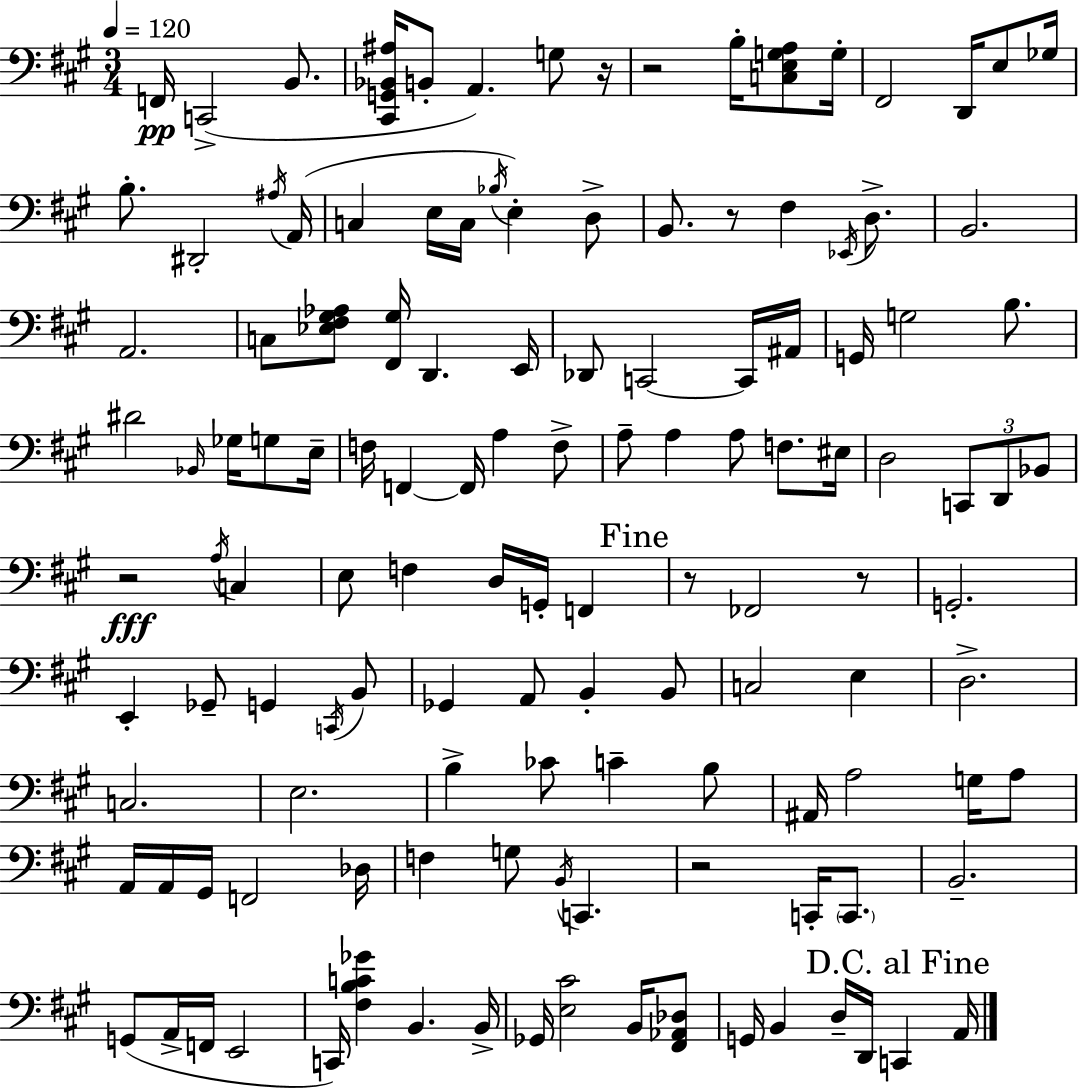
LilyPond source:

{
  \clef bass
  \numericTimeSignature
  \time 3/4
  \key a \major
  \tempo 4 = 120
  f,16\pp c,2->( b,8. | <cis, g, bes, ais>16 b,8-. a,4.) g8 r16 | r2 b16-. <c e g a>8 g16-. | fis,2 d,16 e8 ges16 | \break b8.-. dis,2-. \acciaccatura { ais16 } a,16( | c4 e16 c16 \acciaccatura { bes16 }) e4-. d8-> | b,8. r8 fis4 \acciaccatura { ees,16 } d8.-> | b,2. | \break a,2. | c8 <ees fis gis aes>8 <fis, gis>16 d,4. e,16 | des,8 c,2~ c,16 ais,16 | g,16 g2 b8. | \break dis'2 \grace { bes,16 } ges16 g8 e16-- | f16 f,4~ f,16 a4 f8-> | a8-- a4 a8 f8. eis16 | d2 \tuplet 3/2 { c,8 d,8 bes,8 } | \break r2\fff \acciaccatura { a16 } c4 | e8 f4 d16 g,16-. f,4 | \once \override Score.RehearsalMark.break-visibility = #begin-of-line-invisible \once \override Score.RehearsalMark.self-alignment-X = #RIGHT \mark "Fine" r8 fes,2 r8 | g,2.-. | \break e,4-. ges,8-- g,4 \acciaccatura { c,16 } b,8 | ges,4 a,8 b,4-. b,8 | c2 e4 | d2.-> | \break c2. | e2. | b4-> ces'8 c'4-- b8 | ais,16 a2 g16 a8 | \break a,16 a,16 gis,16 f,2 des16 | f4 g8 \acciaccatura { b,16 } c,4. | r2 c,16-. \parenthesize c,8. | b,2.-- | \break g,8( a,16-> f,16 e,2 | c,16) <fis b c' ges'>4 b,4. b,16-> | ges,16 <e cis'>2 b,16 <fis, aes, des>8 | g,16 b,4 d16-- d,16 c,4 a,16 | \break \once \override Score.RehearsalMark.break-visibility = #begin-of-line-invisible \once \override Score.RehearsalMark.self-alignment-X = #RIGHT \mark "D.C. al Fine" \bar "|."
}